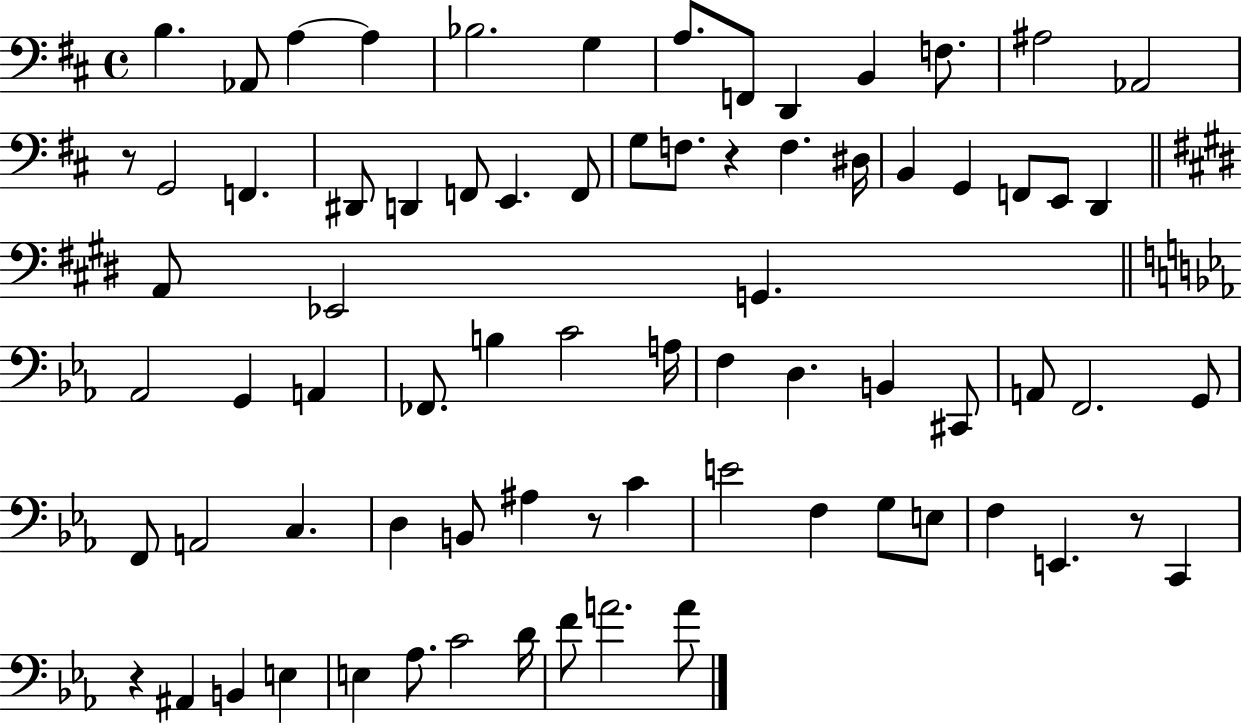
B3/q. Ab2/e A3/q A3/q Bb3/h. G3/q A3/e. F2/e D2/q B2/q F3/e. A#3/h Ab2/h R/e G2/h F2/q. D#2/e D2/q F2/e E2/q. F2/e G3/e F3/e. R/q F3/q. D#3/s B2/q G2/q F2/e E2/e D2/q A2/e Eb2/h G2/q. Ab2/h G2/q A2/q Fb2/e. B3/q C4/h A3/s F3/q D3/q. B2/q C#2/e A2/e F2/h. G2/e F2/e A2/h C3/q. D3/q B2/e A#3/q R/e C4/q E4/h F3/q G3/e E3/e F3/q E2/q. R/e C2/q R/q A#2/q B2/q E3/q E3/q Ab3/e. C4/h D4/s F4/e A4/h. A4/e